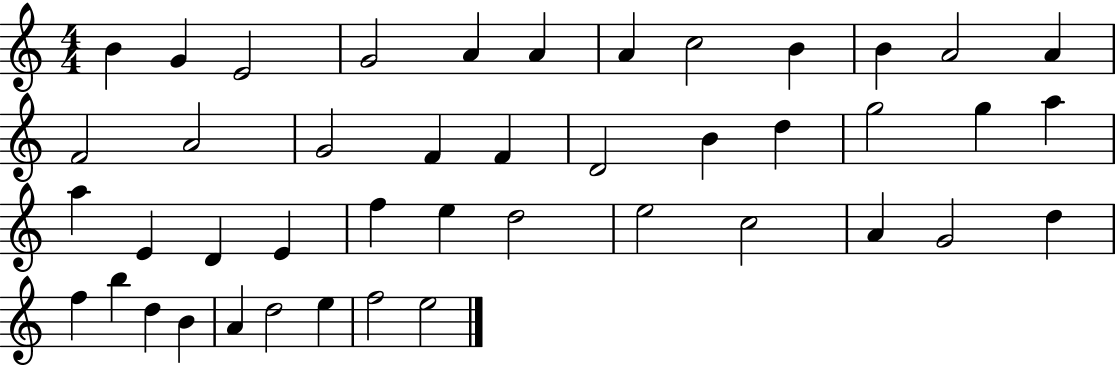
{
  \clef treble
  \numericTimeSignature
  \time 4/4
  \key c \major
  b'4 g'4 e'2 | g'2 a'4 a'4 | a'4 c''2 b'4 | b'4 a'2 a'4 | \break f'2 a'2 | g'2 f'4 f'4 | d'2 b'4 d''4 | g''2 g''4 a''4 | \break a''4 e'4 d'4 e'4 | f''4 e''4 d''2 | e''2 c''2 | a'4 g'2 d''4 | \break f''4 b''4 d''4 b'4 | a'4 d''2 e''4 | f''2 e''2 | \bar "|."
}